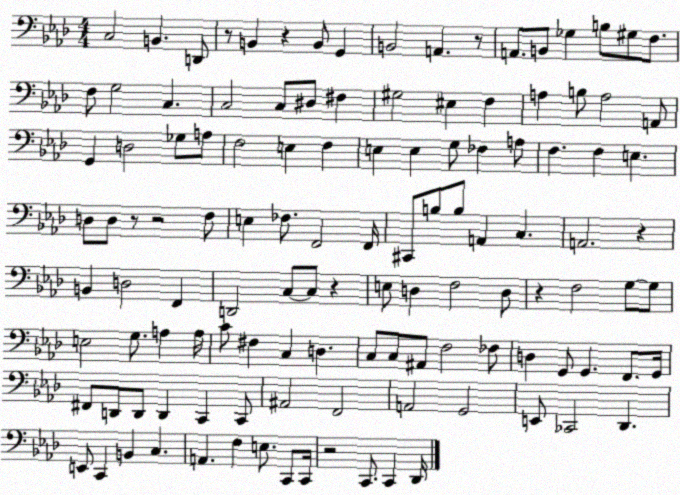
X:1
T:
M:4/4
L:1/8
K:Ab clef=bass
C,4 =B,,3 =D,, | z =B,,2 z2 =B,, G,,2 | =B,,4 =A,,3 z | =A,,3/2 =B,, _G,2 =B, ^G, F,3/2 |
F, G,4 C,3 | C,4 C, ^D, ^F,2 | ^G,4 ^E,2 F,2 | =A,2 =B, =A,4 =A,, |
G,,2 =D,4 _G, =A, | F,4 =E,2 F,2 | =E,2 =E,2 G, _F,2 =A, | F,3 F,2 =E,3 |
=D, =D, z z4 F, | =E,2 _F,3/2 =F,,4 =F,,/2 | ^C,, =B, =B, =A,,2 =C,3 | =A,,6 z2 |
=B,,2 =D,4 F,,2 | =D,,4 C,- C, z2 | =E, =D,2 F,4 =D, | z2 F,4 G,- G, |
=E,4 G,3/2 =A,2 =A,/2 | C ^F,2 C,2 =D,3 | C, C, ^A,, F,4 _F, | =D,2 G,, G,,3 F,,3/2 G,,/2 |
^F,, =D,, =D,, =D,,2 C,,2 C,, | ^A,,4 F,,4 | =A,,4 G,,4 | =E,, _C,,4 D,,3 |
=E,, C,,2 =B,,2 C,3 | =A,,3 F,2 =E,3/2 C,, C,,/2 | z4 C,,3/2 C,,2 D,,/2 |]